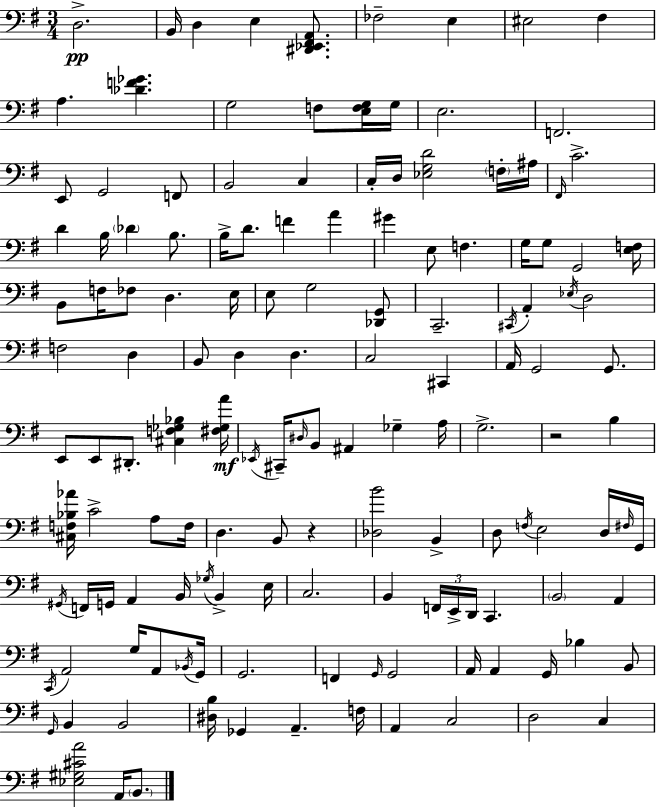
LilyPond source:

{
  \clef bass
  \numericTimeSignature
  \time 3/4
  \key e \minor
  d2.->\pp | b,16 d4 e4 <dis, ees, fis, a,>8. | fes2-- e4 | eis2 fis4 | \break a4. <des' f' ges'>4. | g2 f8 <e f g>16 g16 | e2. | f,2. | \break e,8 g,2 f,8 | b,2 c4 | c16-. d16 <ees g d'>2 \parenthesize f16-. ais16 | \grace { fis,16 } c'2.-> | \break d'4 b16 \parenthesize des'4 b8. | b16-> d'8. f'4 a'4 | gis'4 e8 f4. | g16 g8 g,2 <e f>16 | \break b,8 f16 fes8 d4. e16 | e8 g2 <des, g,>8 | c,2.-- | \acciaccatura { cis,16 } a,4-. \acciaccatura { ees16 } d2 | \break f2 d4 | b,8 d4 d4. | c2 cis,4 | a,16 g,2 g,8. | \break e,8 e,8 dis,8.-. <cis f ges bes>4 <fis ges a'>16\mf | \acciaccatura { ees,16 } cis,16-- \grace { dis16 } b,8 ais,4 ges4-- a16 | g2.-> | r2 b4 | \break <cis f bes aes'>16 c'2-> a8 f16 | d4. b,8 r4 | <des b'>2 b,4-> | d8 \acciaccatura { f16 } e2 d16 \grace { fis16 } g,16 | \break \acciaccatura { gis,16 } f,16 g,16 a,4 b,16 \acciaccatura { ges16 } b,4-> e16 | c2. | b,4 \tuplet 3/2 { f,16 e,16-> d,16 } c,4. | \parenthesize b,2 a,4 | \break \acciaccatura { c,16 } a,2 g16 a,8 \acciaccatura { bes,16 } g,16 | g,2. | f,4 \grace { g,16 } g,2 | a,16 a,4 g,16 bes4 b,8 | \break \grace { g,16 } b,4 b,2 | <dis b>16 ges,4 a,4.-- f16 | a,4 c2 | d2 c4 | \break <ees gis cis' a'>2 a,16 \parenthesize b,8. | \bar "|."
}